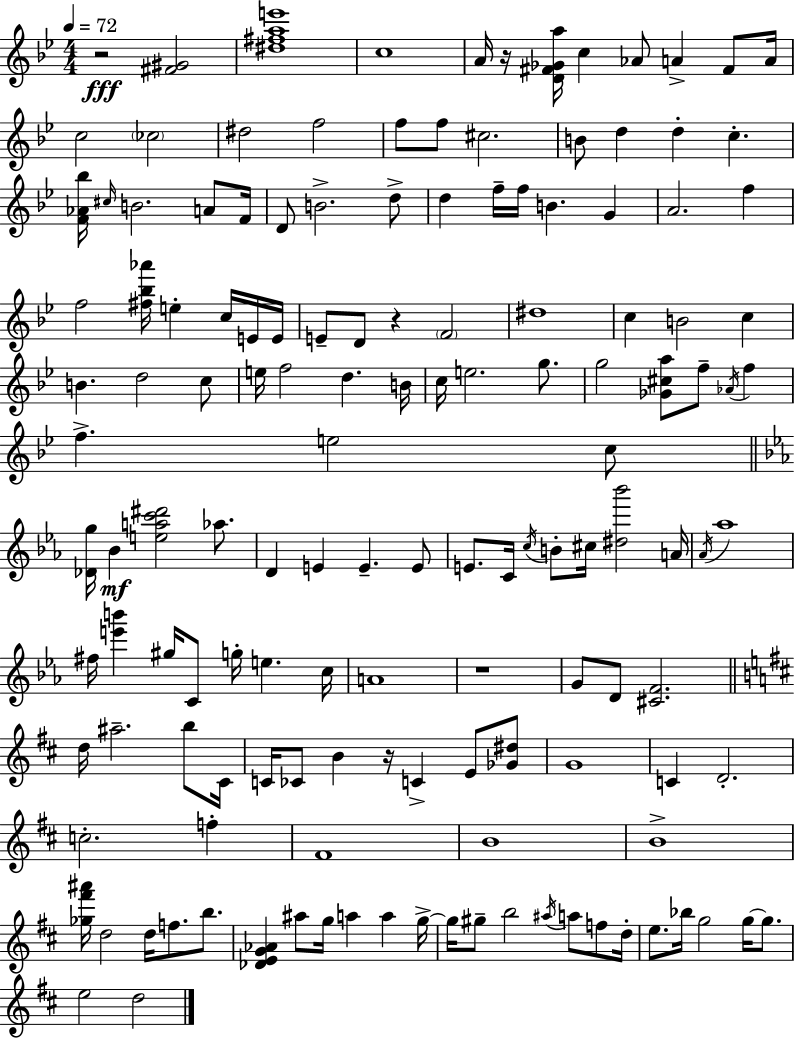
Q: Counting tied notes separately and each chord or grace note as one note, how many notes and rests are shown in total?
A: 143